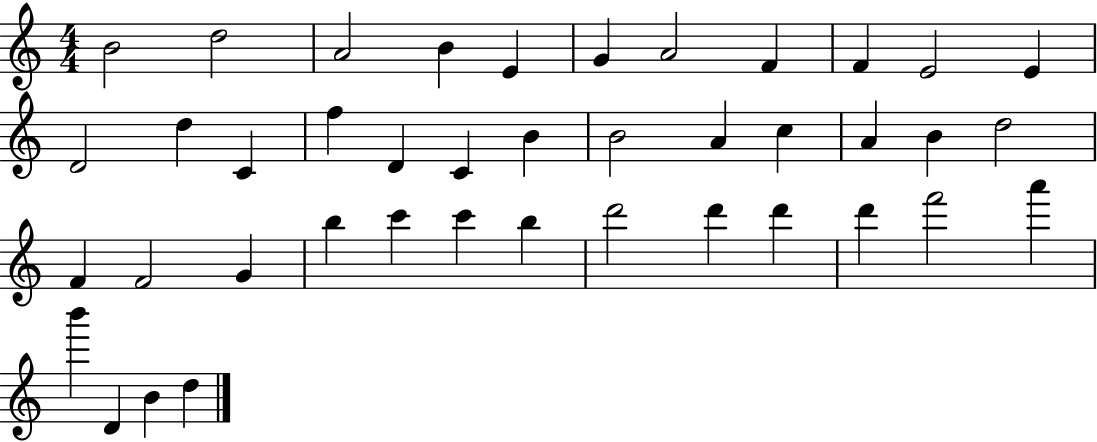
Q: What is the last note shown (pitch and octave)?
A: D5